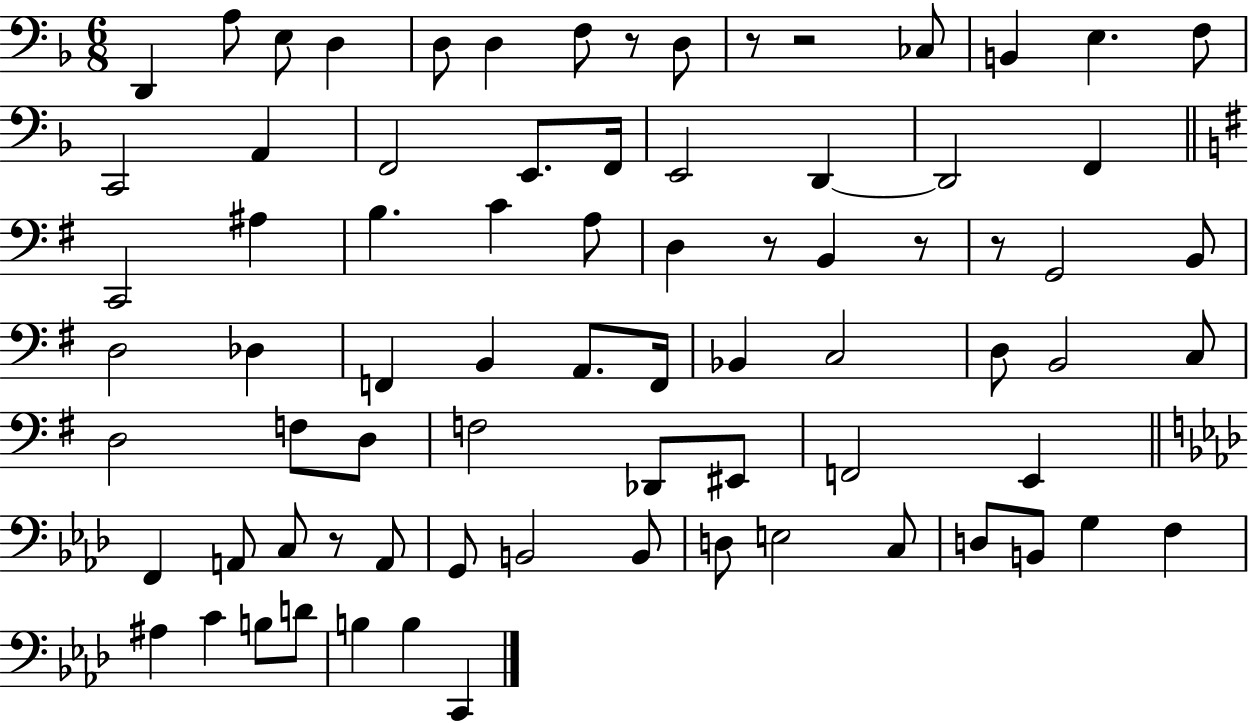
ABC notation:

X:1
T:
M:6/8
L:1/8
K:F clef=bass
D,,2 A, E, D,2 | D, D,2 F, z D, | z z4 _C, | =B,,2 E,3 F, |
C,,4 A,,2 | F,,4 E,,3/2 F,,/2 | E,,4 D,,2- | D,,4 F,,2 ||
K:G clef=bass
C,,4 ^A,2 | B,3 C2 A, | D,2 z B,,2 z | z G,,4 B,, |
D,4 _D,2 | =F,,2 B,,2 A,,3/2 =F,,/2 | _B,,2 C,4 | D, B,,4 C, |
D,4 =F, D, | =F,4 _D,, ^E,, | =F,,4 E,,2 ||
K:Fm clef=bass
F,,2 =A,, C, z =A,, | G,, =B,,4 =B,, | =D, =E,4 C, | =D, =B,, G,2 F,2 |
^A,2 C2 =B, =D | =B,2 =B,2 C,,2 |]